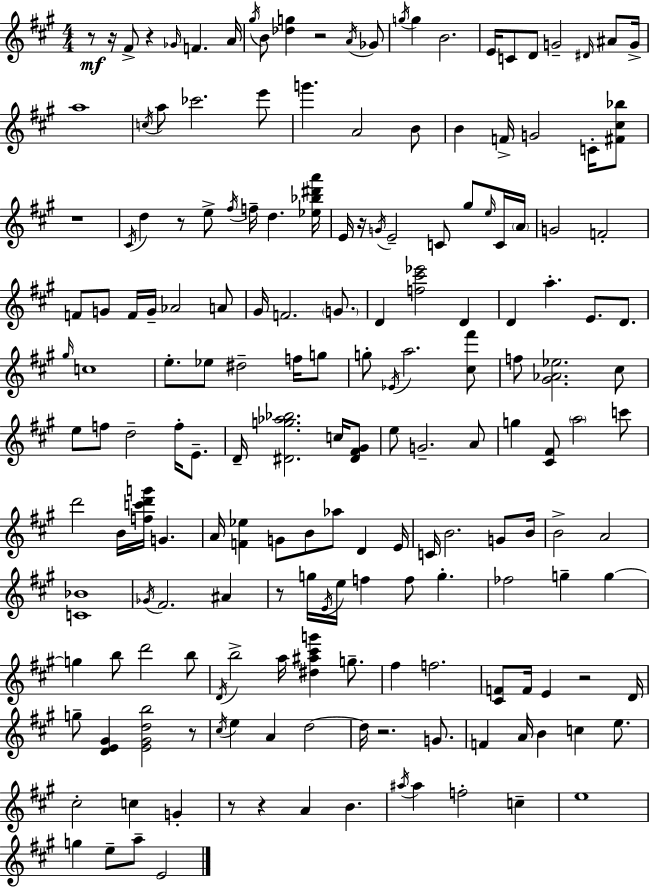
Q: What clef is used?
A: treble